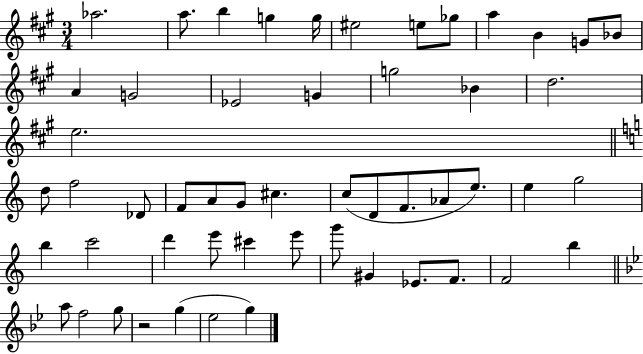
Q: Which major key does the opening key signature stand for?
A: A major